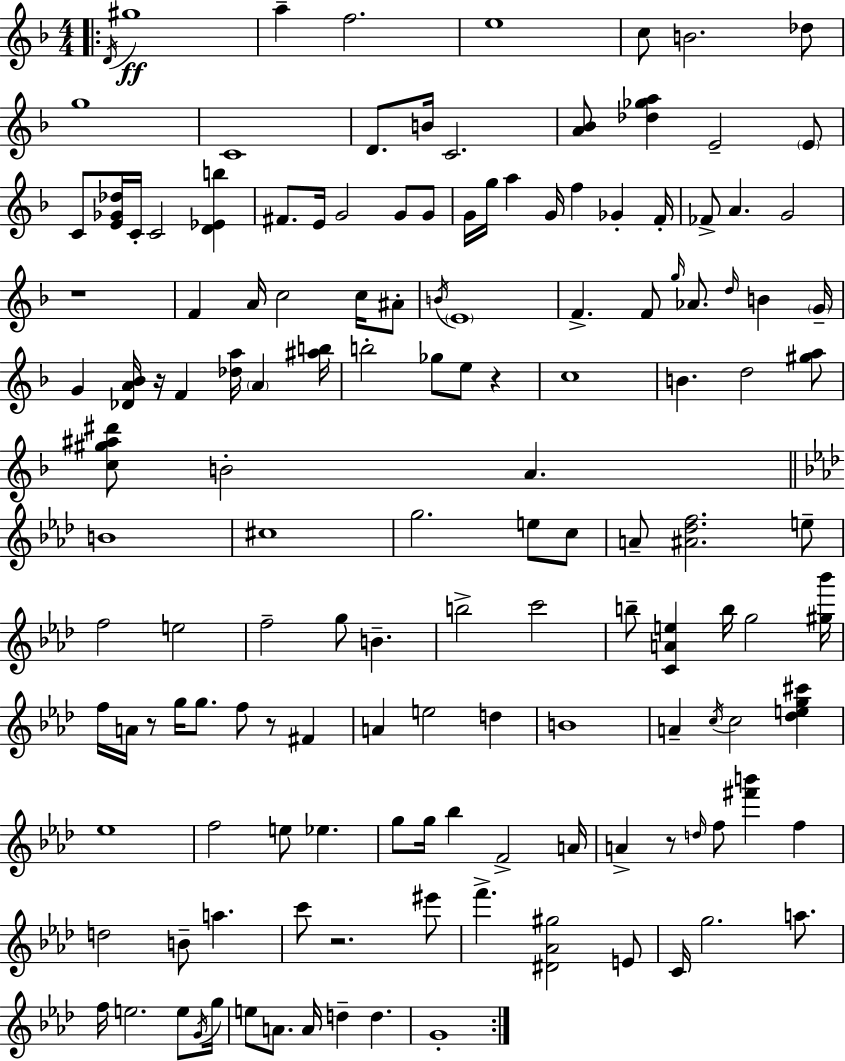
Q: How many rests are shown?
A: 7